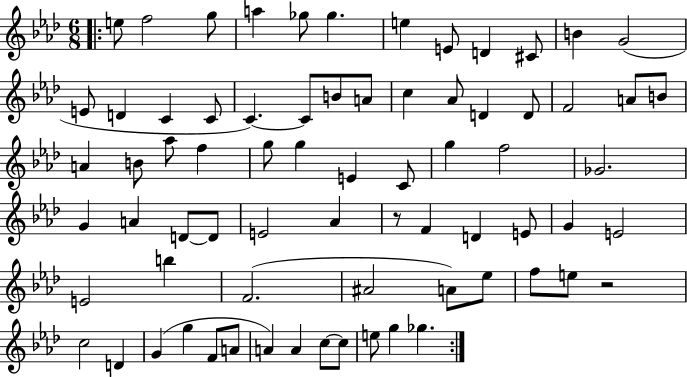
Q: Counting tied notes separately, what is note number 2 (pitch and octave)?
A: F5